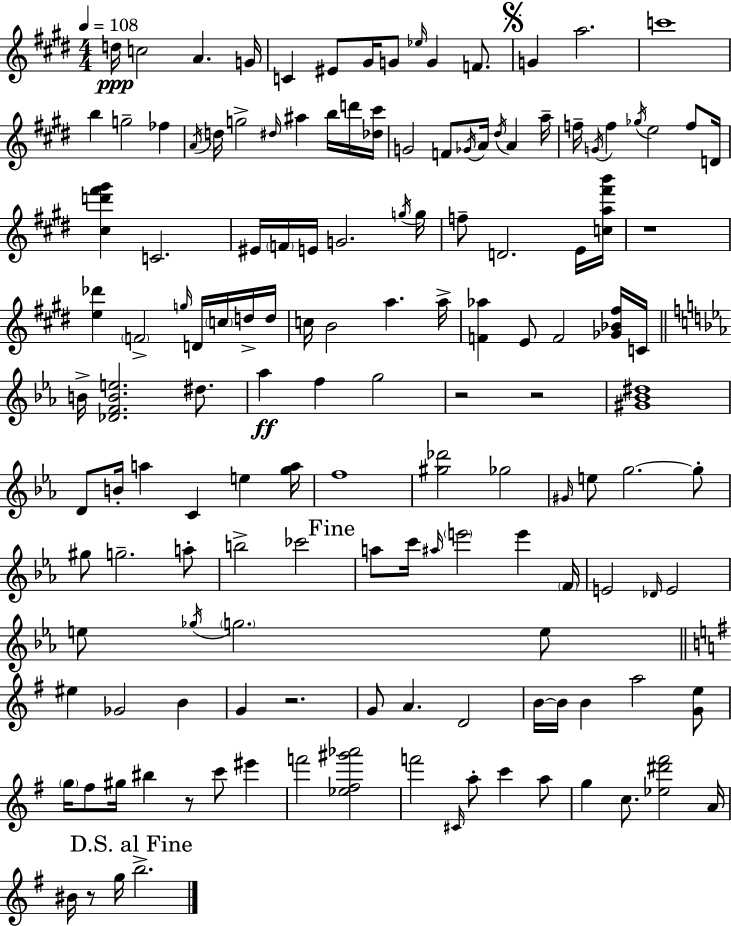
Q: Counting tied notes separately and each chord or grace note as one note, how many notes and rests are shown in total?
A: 143